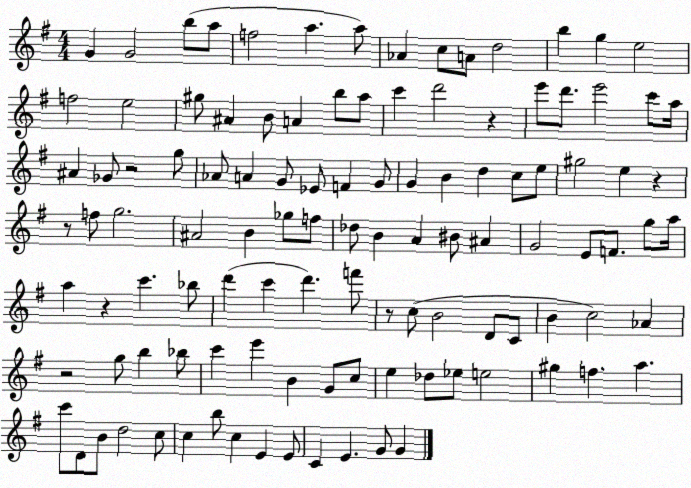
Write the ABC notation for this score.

X:1
T:
M:4/4
L:1/8
K:G
G2 G4 (b a | =f4 a3 a) | _A2 c =A d4 | b2 g2 e4 |
=f4 e4 | ^g ^A2 B =A2 b =a | c'2 d'4 z2 | e' d'3/2 e'4 c' a/2 |
^A2 _G z4 =g | _A =A2 G _E =F2 G | G2 B2 d2 c e | ^g4 e2 z2 |
z =f g6 | ^A4 B2 _g =f | _d B2 A2 ^B ^A2 | G4 E =F3/2 g a/2 |
a2 z2 c'3 _b | (d'2 c'2 d'3) =f' | z (c B4 D C | B2 c4) _A2 |
z4 g b2 _b | c'2 e'2 B2 G c | e2 _d _e =e4 | ^g2 =f3 a3 |
c' D B d4 c | c2 b c2 E2 E | C2 E3 G G2 |]